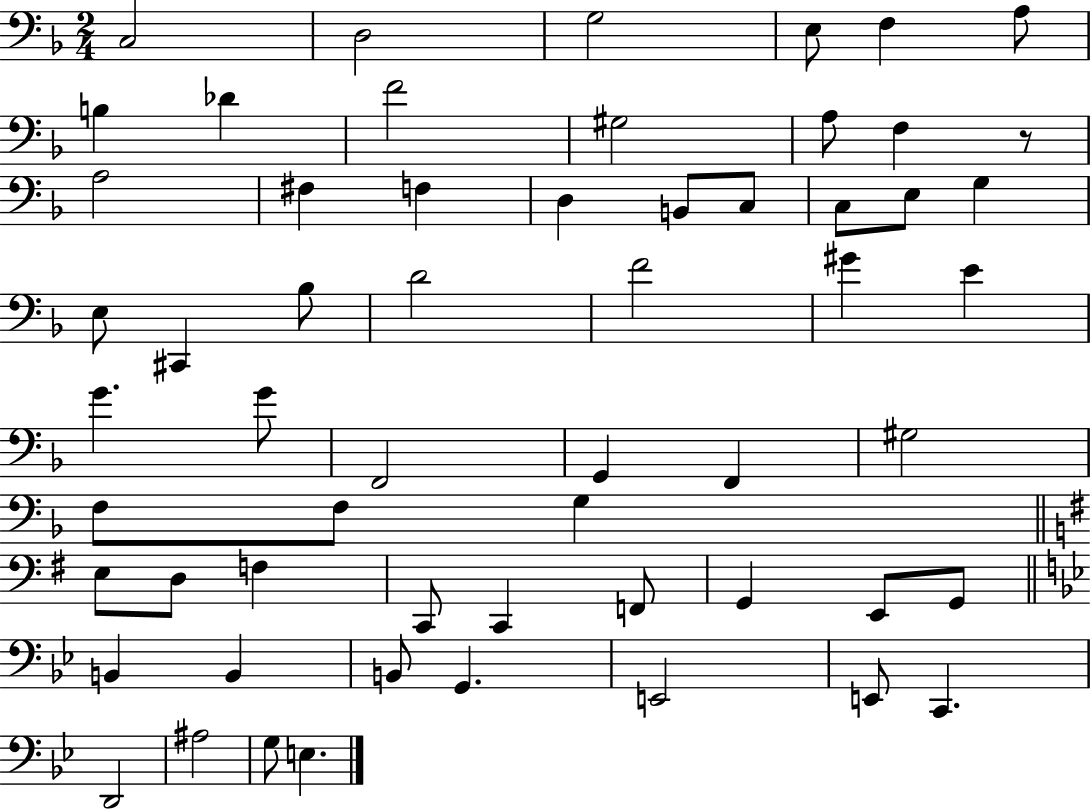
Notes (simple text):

C3/h D3/h G3/h E3/e F3/q A3/e B3/q Db4/q F4/h G#3/h A3/e F3/q R/e A3/h F#3/q F3/q D3/q B2/e C3/e C3/e E3/e G3/q E3/e C#2/q Bb3/e D4/h F4/h G#4/q E4/q G4/q. G4/e F2/h G2/q F2/q G#3/h F3/e F3/e G3/q E3/e D3/e F3/q C2/e C2/q F2/e G2/q E2/e G2/e B2/q B2/q B2/e G2/q. E2/h E2/e C2/q. D2/h A#3/h G3/e E3/q.